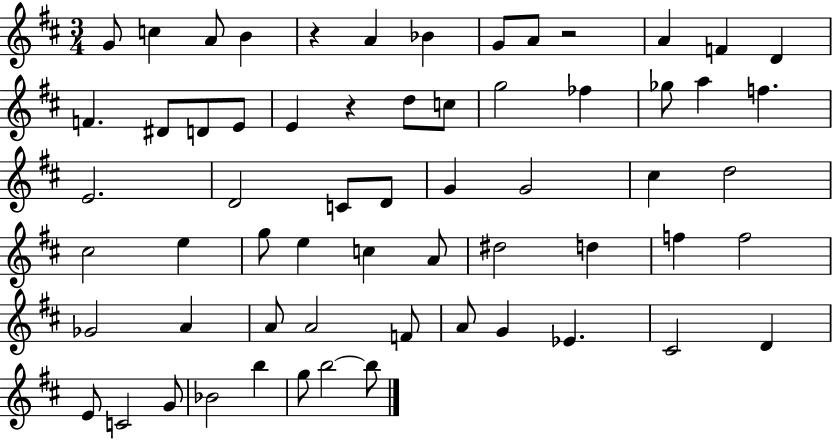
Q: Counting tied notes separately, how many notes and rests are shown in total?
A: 62